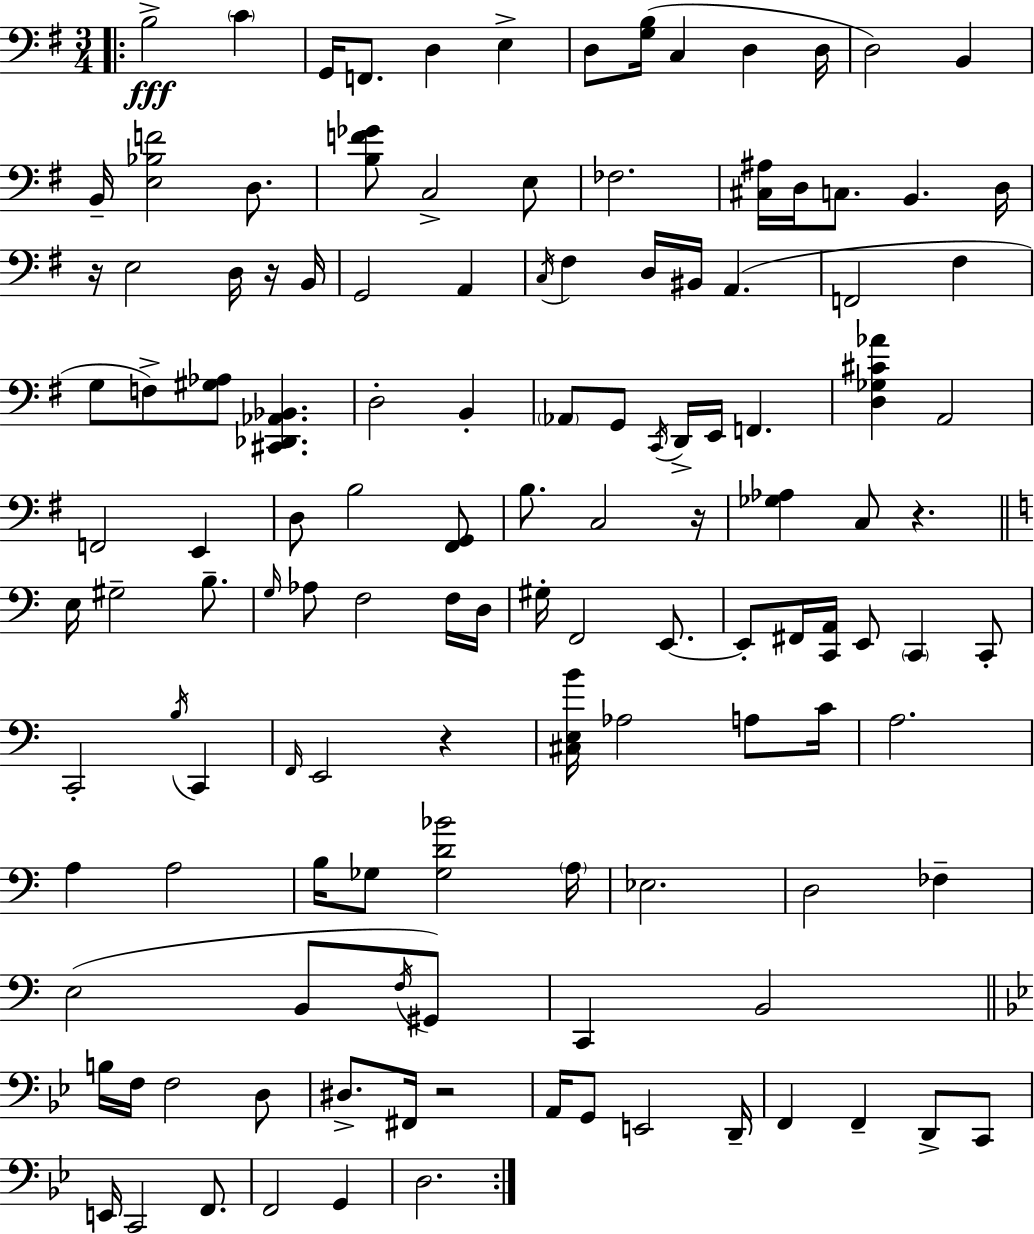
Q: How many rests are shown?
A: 6